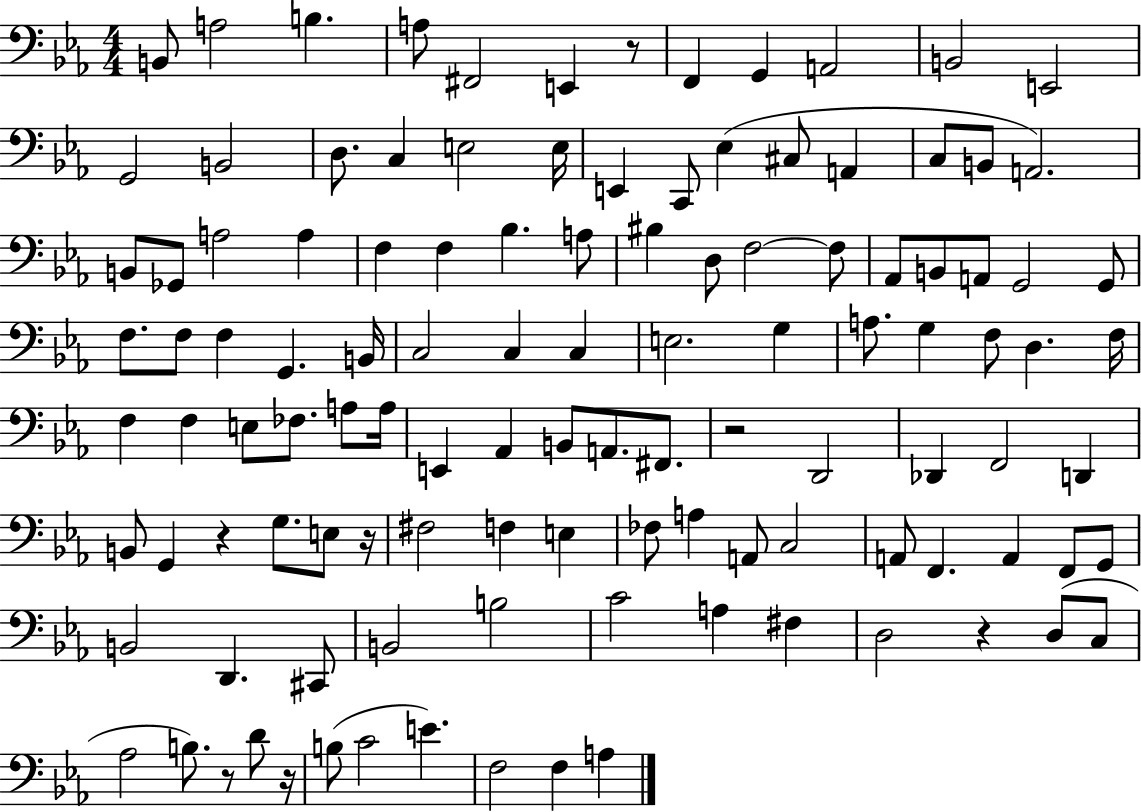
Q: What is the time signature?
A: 4/4